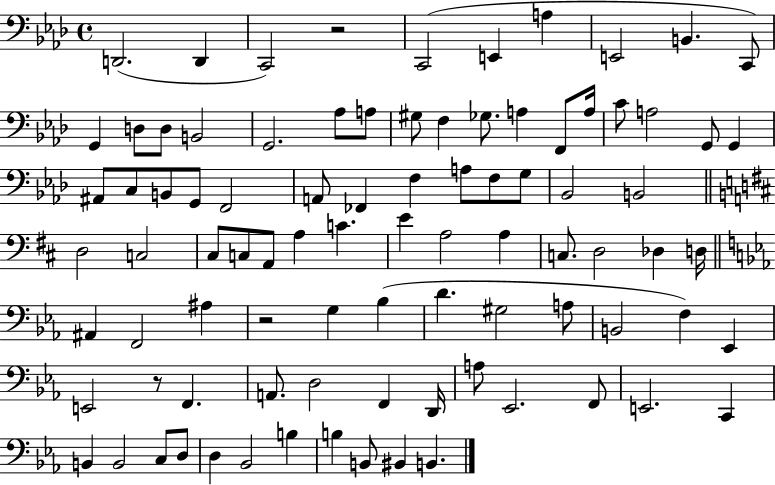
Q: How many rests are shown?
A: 3